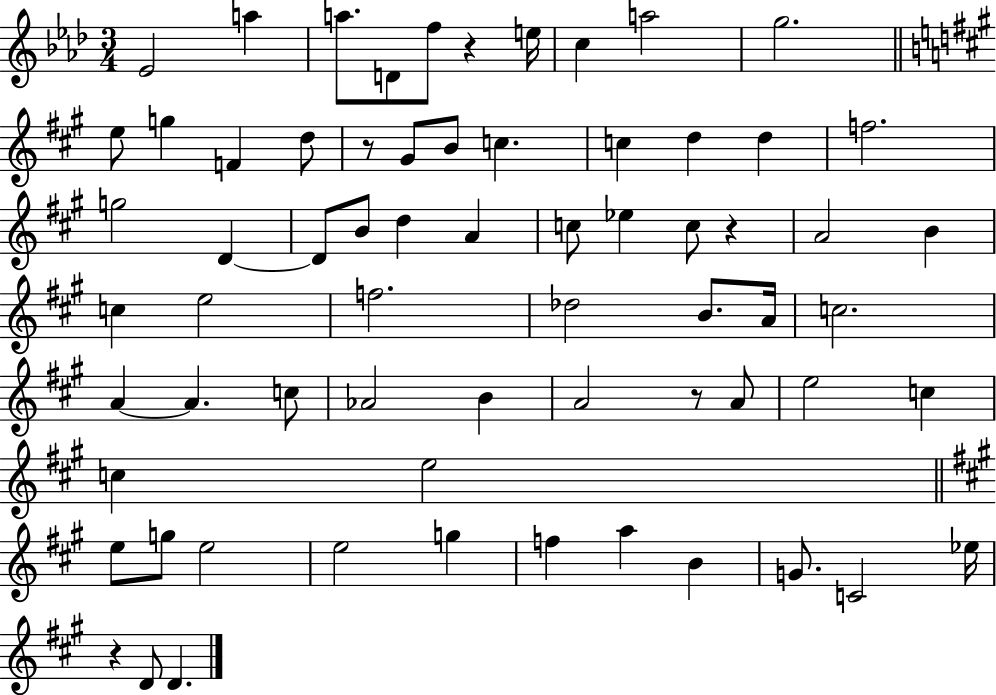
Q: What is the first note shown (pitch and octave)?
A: Eb4